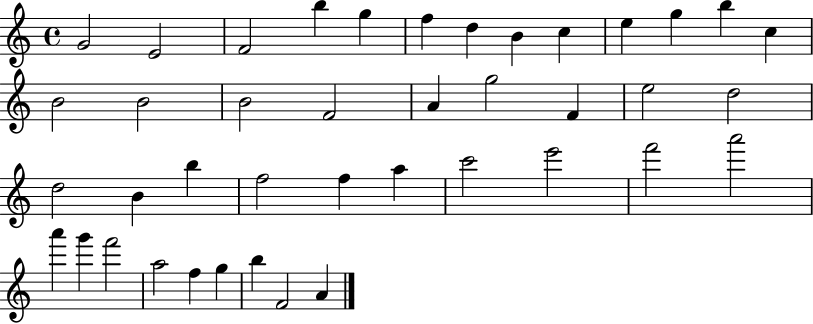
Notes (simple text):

G4/h E4/h F4/h B5/q G5/q F5/q D5/q B4/q C5/q E5/q G5/q B5/q C5/q B4/h B4/h B4/h F4/h A4/q G5/h F4/q E5/h D5/h D5/h B4/q B5/q F5/h F5/q A5/q C6/h E6/h F6/h A6/h A6/q G6/q F6/h A5/h F5/q G5/q B5/q F4/h A4/q